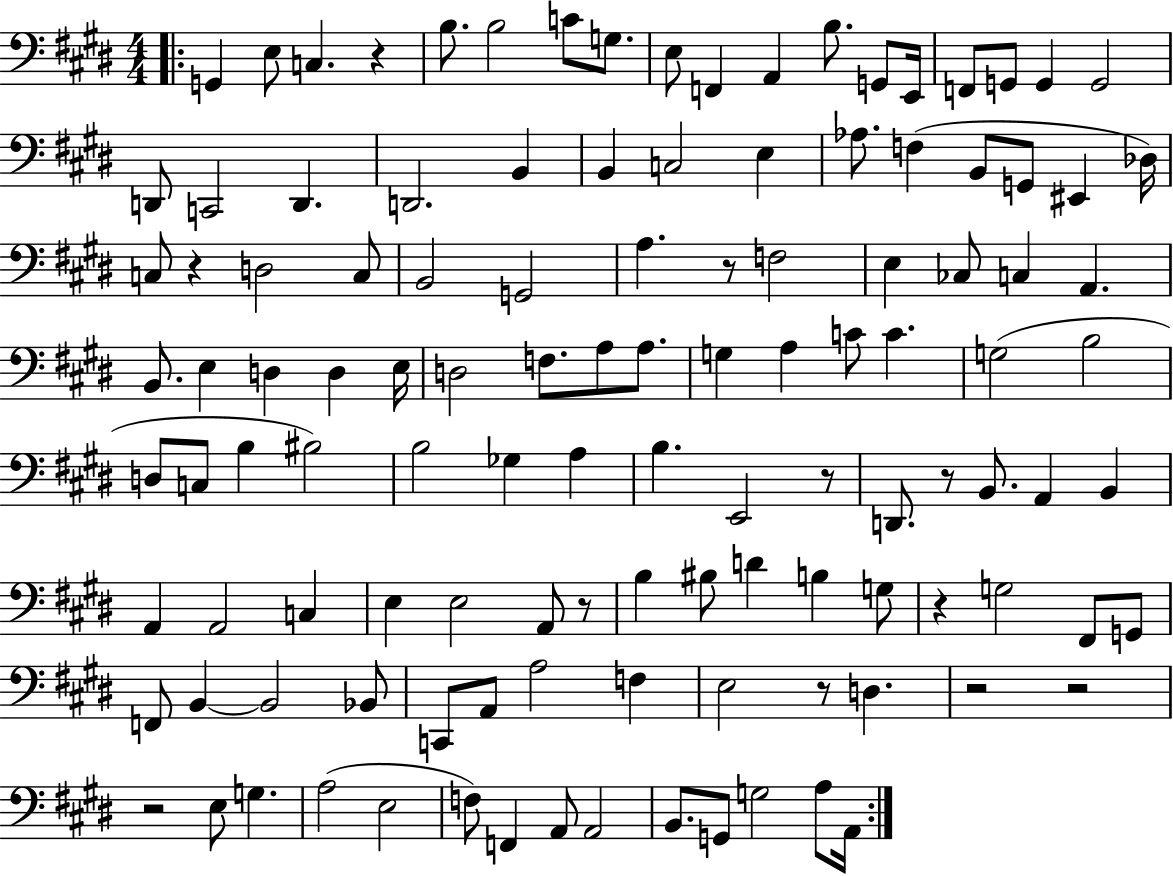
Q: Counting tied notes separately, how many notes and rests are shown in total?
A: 118